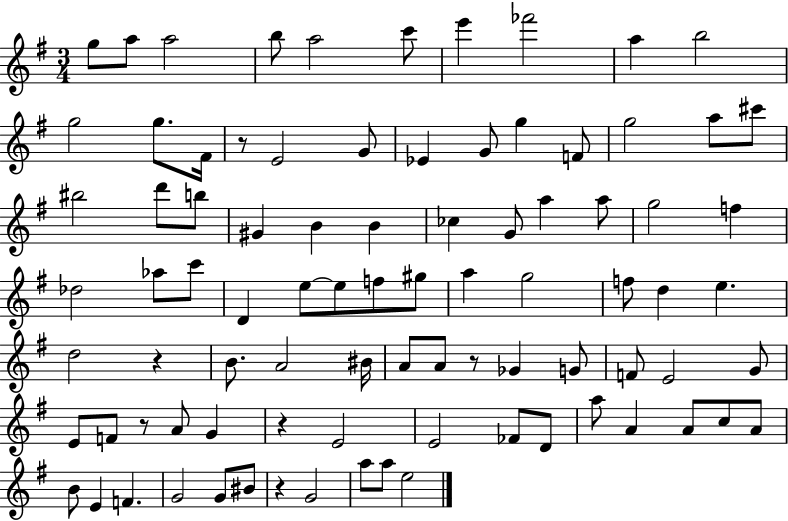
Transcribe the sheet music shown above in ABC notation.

X:1
T:
M:3/4
L:1/8
K:G
g a a4 | b a4 c' | e'2 _f'4 | a2 b4 |
g4 g3/2 F/2 | z E4 G | _E2 G g2 =F | g4 a ^c' |
^b4 d' =b | ^G2 B2 B2 | _c2 G a2 a | g4 =f2 |
_d4 _a c' | D2 e- e =f ^g | a2 g4 | =f d2 e3 |
d4 z2 | B3/2 A4 ^B/2 | A A z _G2 =G | =F E4 G |
E =F z A G2 | z2 E4 | E4 _F D | a A2 A c A |
B E2 =F3 | G4 G ^B | z2 G4 | a a e4 |]